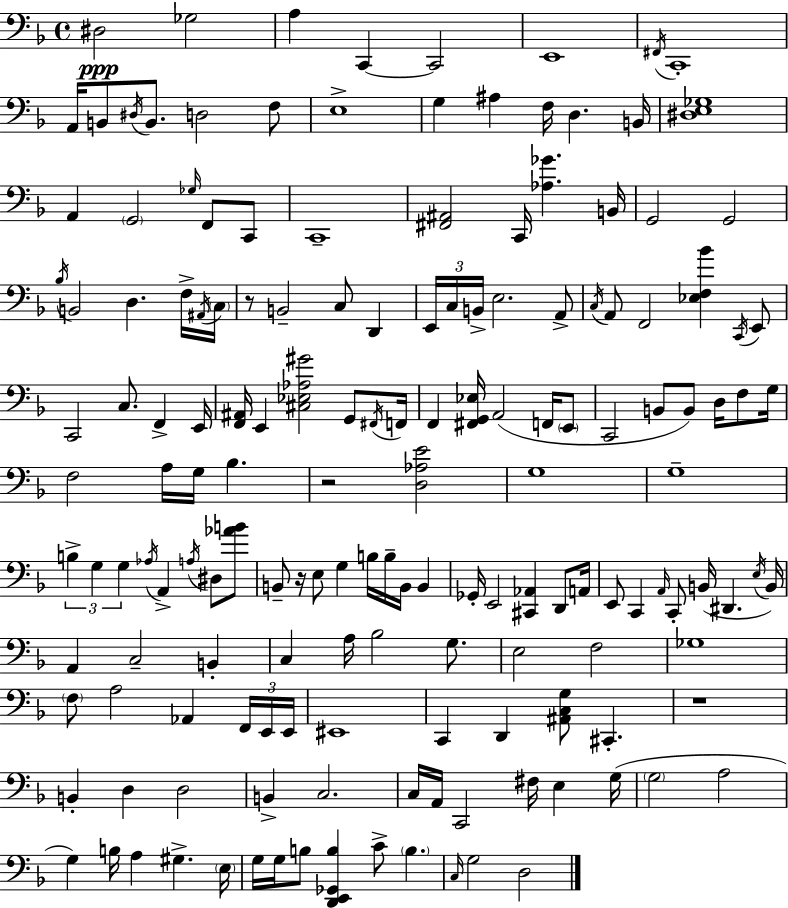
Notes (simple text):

D#3/h Gb3/h A3/q C2/q C2/h E2/w {F#2/s} C2/w A2/s B2/e {D#3/s} B2/e. D3/h F3/e E3/w G3/q A#3/q F3/s D3/q. B2/s [D#3,E3,Gb3]/w A2/q G2/h {Gb3/s} F2/e C2/e C2/w [F#2,A#2]/h C2/s [Ab3,Gb4]/q. B2/s G2/h G2/h {Bb3/s} B2/h D3/q. F3/s {A#2/s} C3/s R/e B2/h C3/e D2/q 3(E2/s C3/s B2/s) E3/h. A2/e {C3/s} A2/e F2/h [Eb3,F3,Bb4]/q {C2/s} E2/e C2/h C3/e. F2/q E2/s [F2,A#2]/s E2/q [C#3,Eb3,Ab3,G#4]/h G2/e {F#2/s} F2/s F2/q [F#2,G2,Eb3]/s A2/h F2/s E2/e C2/h B2/e B2/e D3/s F3/e G3/s F3/h A3/s G3/s Bb3/q. R/h [D3,Ab3,E4]/h G3/w G3/w 3(B3/q G3/q G3/q) {Ab3/s} A2/q {A3/s} D#3/e [Ab4,B4]/e B2/e R/s E3/e G3/q B3/s B3/s B2/s B2/q Gb2/s E2/h [C#2,Ab2]/q D2/e A2/s E2/e C2/q {A2/s} C2/e B2/s D#2/q. {E3/s} B2/s A2/q C3/h B2/q C3/q A3/s Bb3/h G3/e. E3/h F3/h Gb3/w F3/e A3/h Ab2/q 3(F2/s E2/s E2/s) E#2/w C2/q D2/q [A#2,C3,G3]/e C#2/q. R/w B2/q D3/q D3/h B2/q C3/h. C3/s A2/s C2/h F#3/s E3/q G3/s G3/h A3/h G3/q B3/s A3/q G#3/q. E3/s G3/s G3/s B3/e [D2,E2,Gb2,B3]/q C4/e B3/q. {C3/s} G3/h D3/h